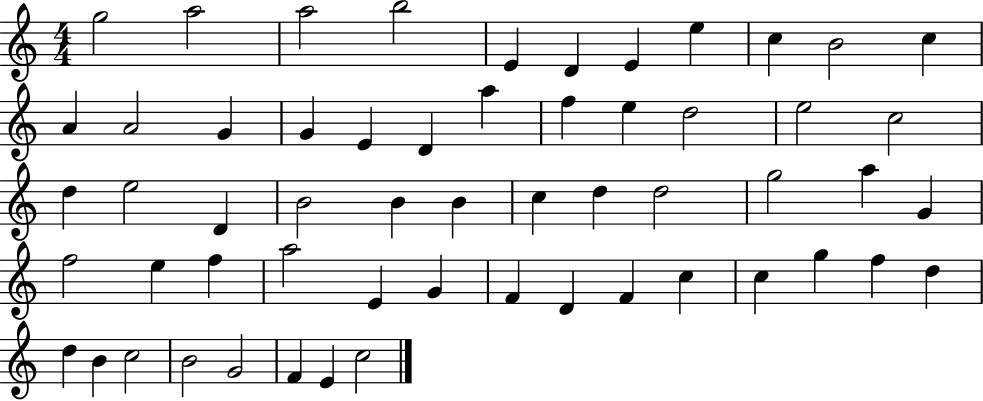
{
  \clef treble
  \numericTimeSignature
  \time 4/4
  \key c \major
  g''2 a''2 | a''2 b''2 | e'4 d'4 e'4 e''4 | c''4 b'2 c''4 | \break a'4 a'2 g'4 | g'4 e'4 d'4 a''4 | f''4 e''4 d''2 | e''2 c''2 | \break d''4 e''2 d'4 | b'2 b'4 b'4 | c''4 d''4 d''2 | g''2 a''4 g'4 | \break f''2 e''4 f''4 | a''2 e'4 g'4 | f'4 d'4 f'4 c''4 | c''4 g''4 f''4 d''4 | \break d''4 b'4 c''2 | b'2 g'2 | f'4 e'4 c''2 | \bar "|."
}